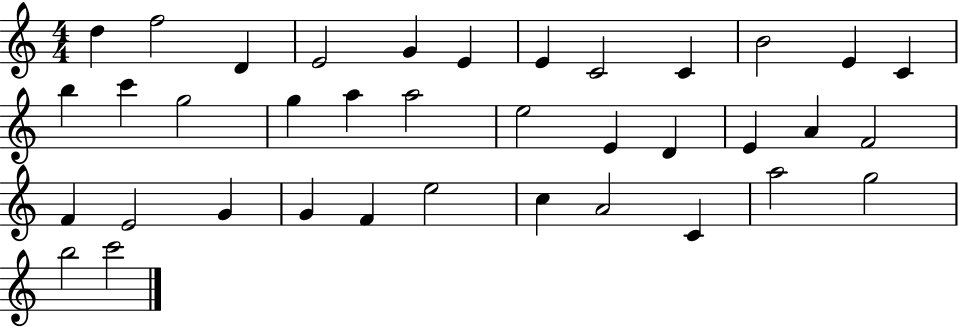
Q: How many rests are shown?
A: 0